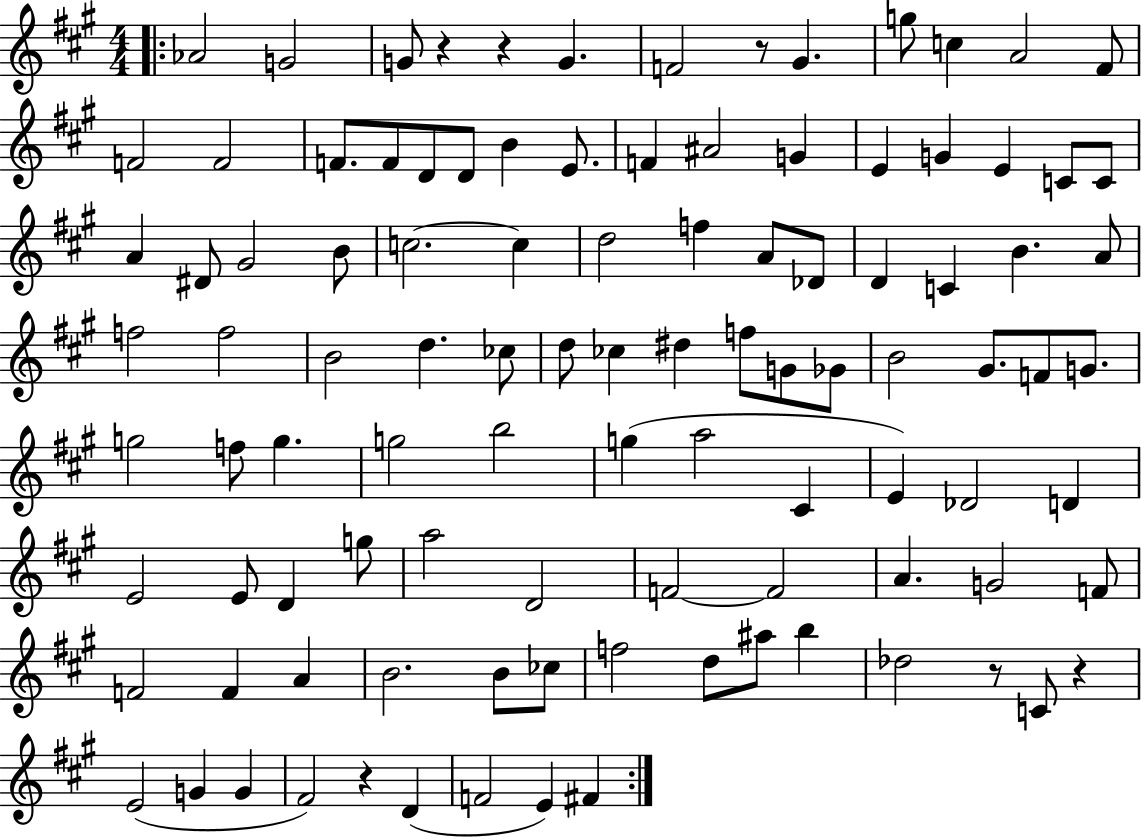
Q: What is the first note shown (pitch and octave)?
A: Ab4